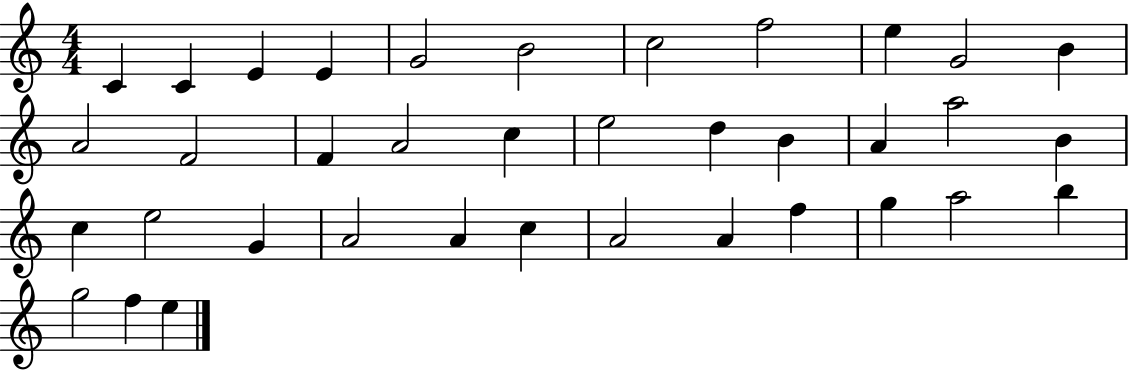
X:1
T:
M:4/4
L:1/8
K:C
C2 C2 E2 E2 | G4 B4 | c4 f4 | e2 G4 B2 |
A4 F4 | F2 A4 c2 | e4 d2 B2 | A2 a4 B2 |
c2 e4 G2 | A4 A2 c2 | A4 A2 f2 | g2 a4 b2 |
g4 f2 e2 |]